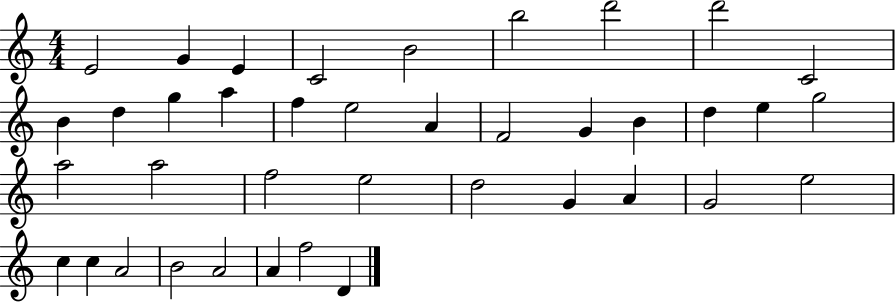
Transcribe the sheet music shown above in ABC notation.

X:1
T:
M:4/4
L:1/8
K:C
E4 G2 E2 | C4 B4 | b4 d'4 | d'4 C4 |
B2 d2 g2 a2 | f2 e4 A2 | F4 G2 B2 | d2 e2 g4 |
a4 a4 | f4 e4 | d4 G2 A2 | G4 e4 |
c2 c2 A4 | B4 A4 | A2 f4 D2 |]